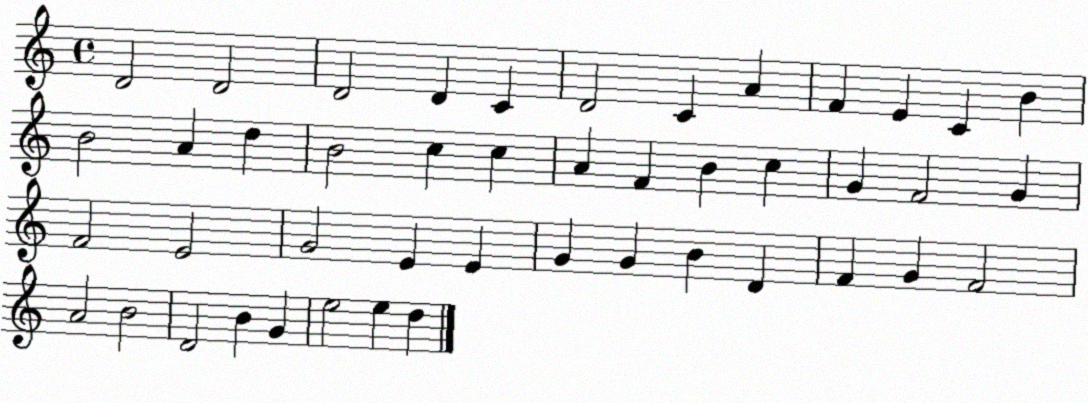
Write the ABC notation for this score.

X:1
T:
M:C
L:1/8
K:C
D4 D4 | D4 D2 C2 | D4 C2 A2 | F2 E2 C2 B2 |
B4 A2 d2 | B4 c2 c2 | A2 F2 B2 c2 | G2 F4 G2 |
F4 E4 | G4 E2 E2 | G2 G2 B2 D2 | F2 G2 F4 |
A4 B4 | D4 B2 G2 | e4 e2 d2 |]